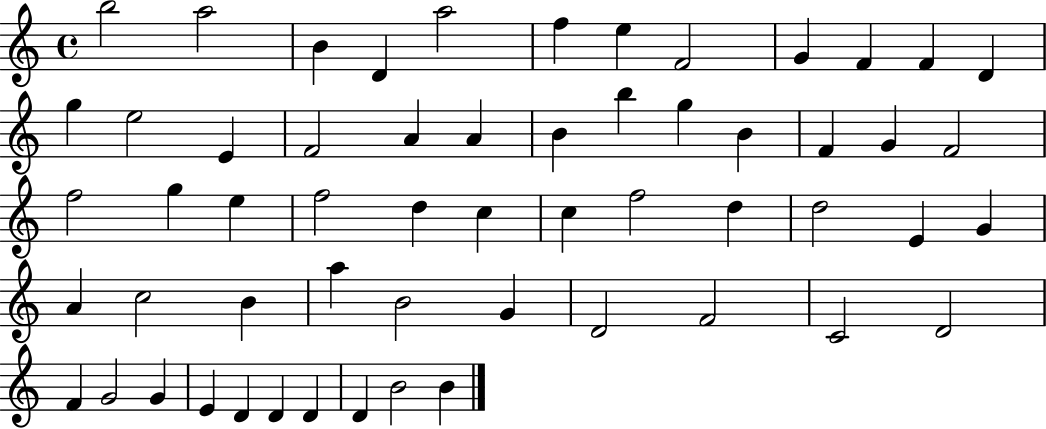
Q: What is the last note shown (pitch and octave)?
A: B4